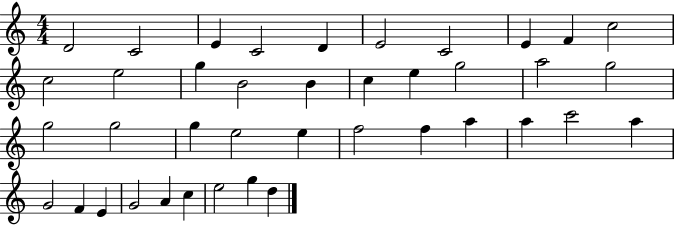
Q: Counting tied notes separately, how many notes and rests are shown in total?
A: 40